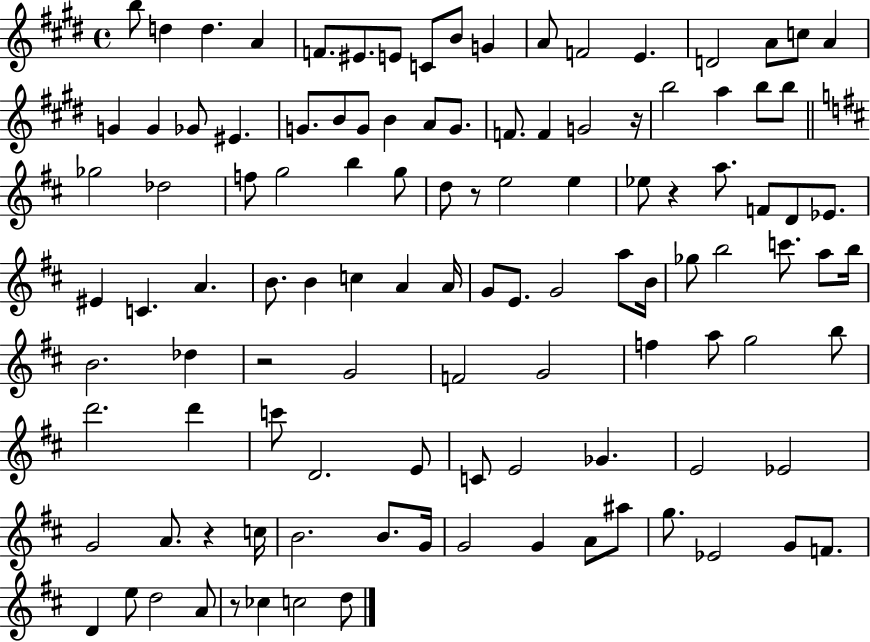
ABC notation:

X:1
T:
M:C
L:1/8
K:E
b =d2 =d3 A2 | =F3/2 ^E3/2 =E =C B =G2 | A =F4 E3 | =D4 A =c A2 |
=G2 =G2 _G ^E3 | =G3/2 B =G B2 A =G3/2 | =F3/2 =F2 =G4 z/2 | b4 a2 b b ||
K:Bm
_g4 _d4 | =f g4 b2 g | d z e4 e2 | _e z2 a3/2 =F D _E3/2 |
^E2 =C3 A3 | B3/2 B2 =c2 A2 A/2 | G E3/2 G4 a B/2 | _g b4 =c'3/2 a b/2 |
B6 _d2 | z4 G4 | =F4 G4 | =f2 a g4 b |
d'6 d'2 | =c' D6 E | =C E4 _G3 | E4 _E4 |
G4 A3/2 z2 =c/2 | B6 B3/2 G/2 | G4 G2 A ^a | g3/2 _E4 G =F3/2 |
D2 e d4 A | z _c2 =c4 d |]